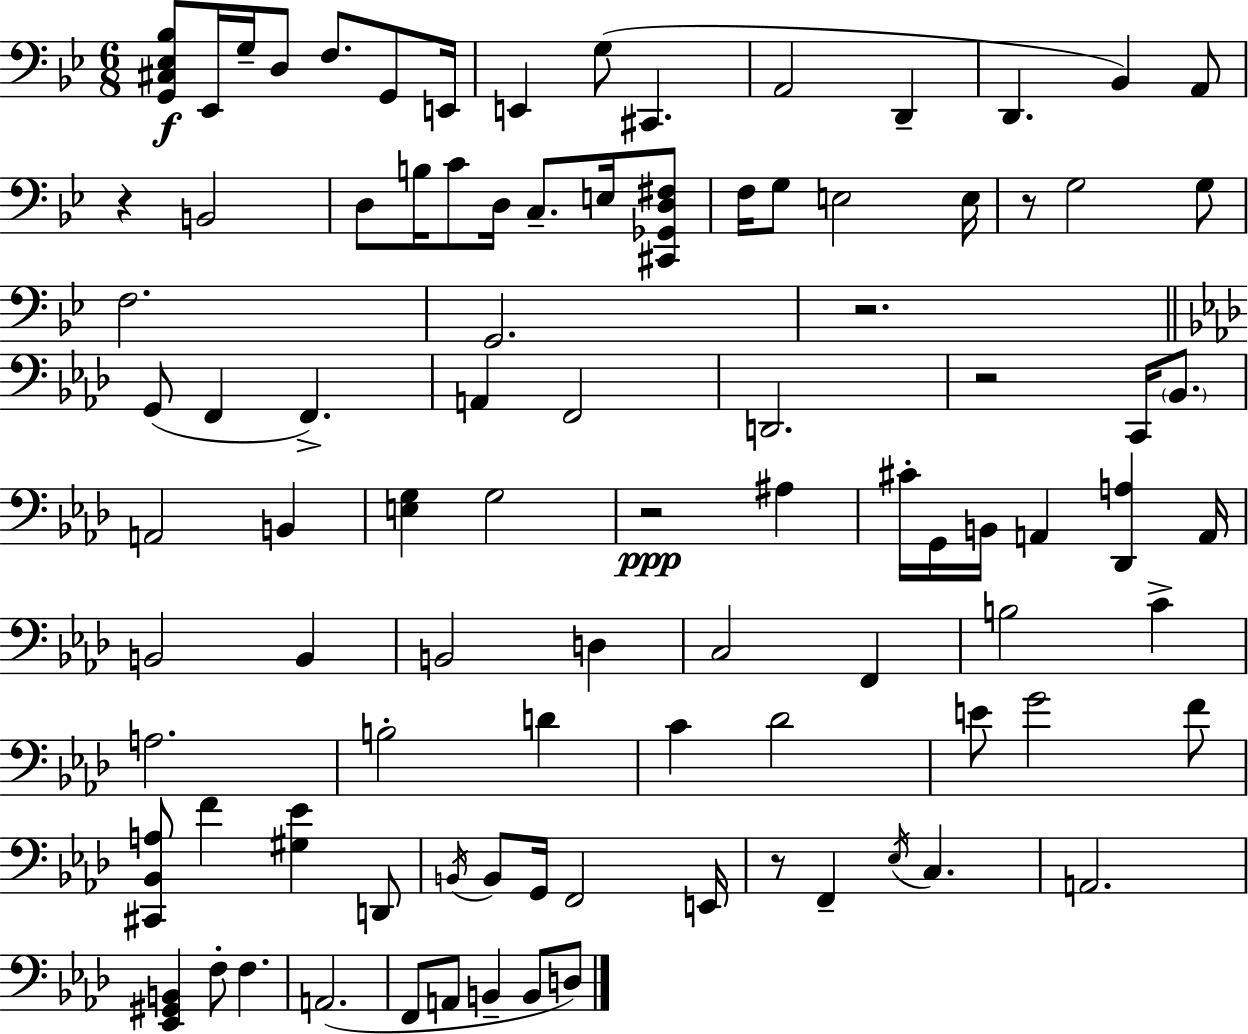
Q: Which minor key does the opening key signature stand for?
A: G minor